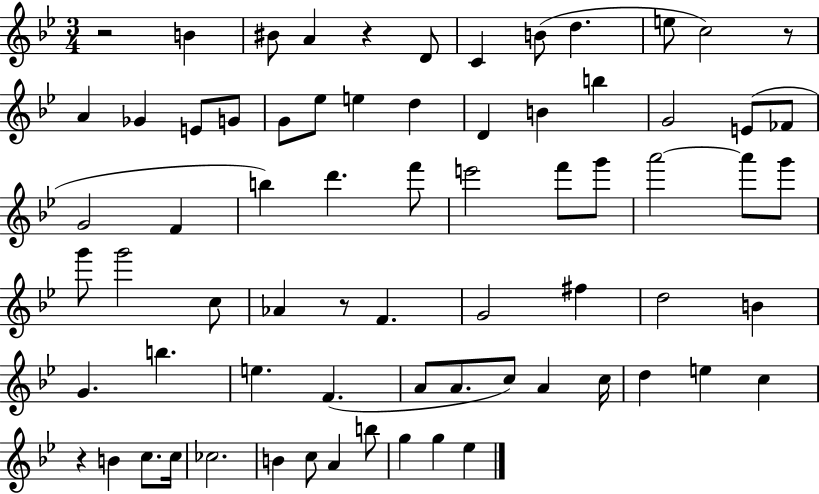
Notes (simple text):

R/h B4/q B#4/e A4/q R/q D4/e C4/q B4/e D5/q. E5/e C5/h R/e A4/q Gb4/q E4/e G4/e G4/e Eb5/e E5/q D5/q D4/q B4/q B5/q G4/h E4/e Fb4/e G4/h F4/q B5/q D6/q. F6/e E6/h F6/e G6/e A6/h A6/e G6/e G6/e G6/h C5/e Ab4/q R/e F4/q. G4/h F#5/q D5/h B4/q G4/q. B5/q. E5/q. F4/q. A4/e A4/e. C5/e A4/q C5/s D5/q E5/q C5/q R/q B4/q C5/e. C5/s Cb5/h. B4/q C5/e A4/q B5/e G5/q G5/q Eb5/q